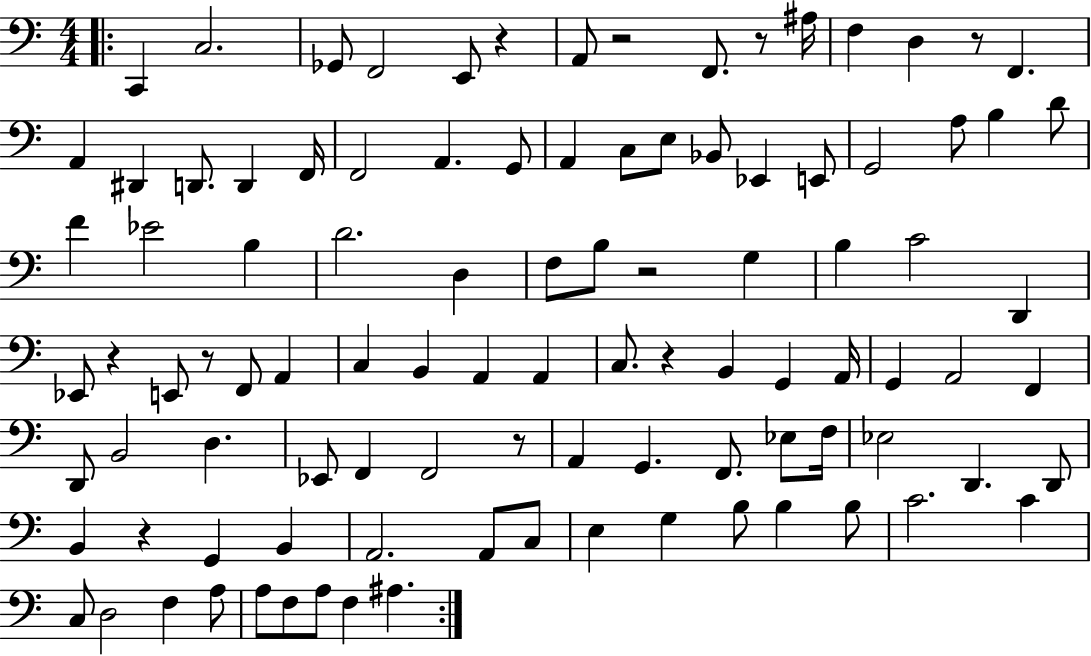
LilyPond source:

{
  \clef bass
  \numericTimeSignature
  \time 4/4
  \key c \major
  \repeat volta 2 { \bar ".|:" c,4 c2. | ges,8 f,2 e,8 r4 | a,8 r2 f,8. r8 ais16 | f4 d4 r8 f,4. | \break a,4 dis,4 d,8. d,4 f,16 | f,2 a,4. g,8 | a,4 c8 e8 bes,8 ees,4 e,8 | g,2 a8 b4 d'8 | \break f'4 ees'2 b4 | d'2. d4 | f8 b8 r2 g4 | b4 c'2 d,4 | \break ees,8 r4 e,8 r8 f,8 a,4 | c4 b,4 a,4 a,4 | c8. r4 b,4 g,4 a,16 | g,4 a,2 f,4 | \break d,8 b,2 d4. | ees,8 f,4 f,2 r8 | a,4 g,4. f,8. ees8 f16 | ees2 d,4. d,8 | \break b,4 r4 g,4 b,4 | a,2. a,8 c8 | e4 g4 b8 b4 b8 | c'2. c'4 | \break c8 d2 f4 a8 | a8 f8 a8 f4 ais4. | }
}